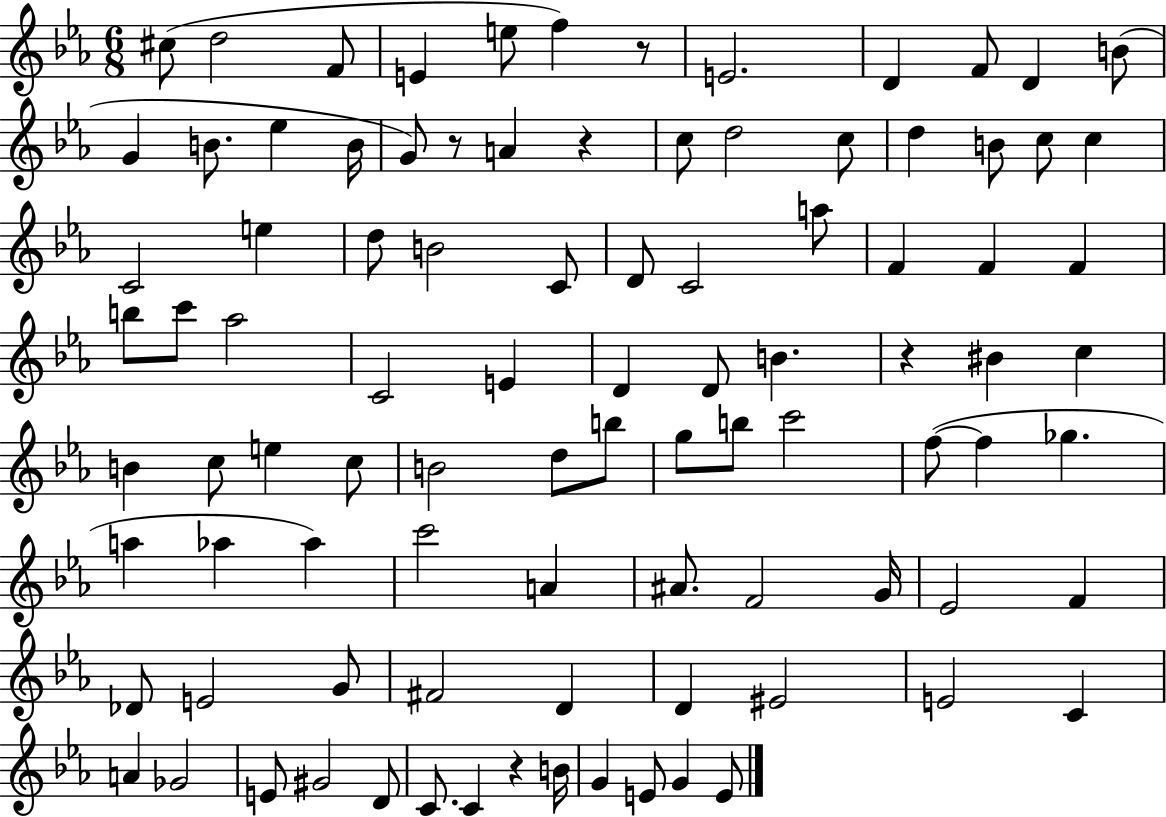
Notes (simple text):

C#5/e D5/h F4/e E4/q E5/e F5/q R/e E4/h. D4/q F4/e D4/q B4/e G4/q B4/e. Eb5/q B4/s G4/e R/e A4/q R/q C5/e D5/h C5/e D5/q B4/e C5/e C5/q C4/h E5/q D5/e B4/h C4/e D4/e C4/h A5/e F4/q F4/q F4/q B5/e C6/e Ab5/h C4/h E4/q D4/q D4/e B4/q. R/q B#4/q C5/q B4/q C5/e E5/q C5/e B4/h D5/e B5/e G5/e B5/e C6/h F5/e F5/q Gb5/q. A5/q Ab5/q Ab5/q C6/h A4/q A#4/e. F4/h G4/s Eb4/h F4/q Db4/e E4/h G4/e F#4/h D4/q D4/q E#4/h E4/h C4/q A4/q Gb4/h E4/e G#4/h D4/e C4/e. C4/q R/q B4/s G4/q E4/e G4/q E4/e